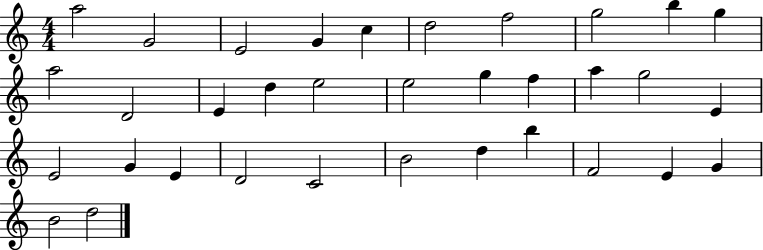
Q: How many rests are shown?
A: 0